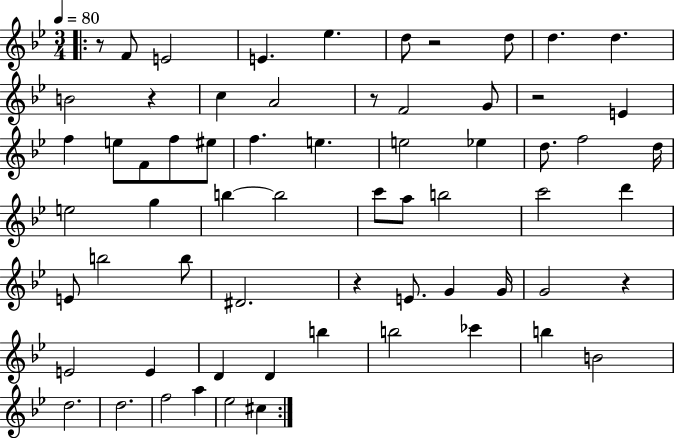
R/e F4/e E4/h E4/q. Eb5/q. D5/e R/h D5/e D5/q. D5/q. B4/h R/q C5/q A4/h R/e F4/h G4/e R/h E4/q F5/q E5/e F4/e F5/e E#5/e F5/q. E5/q. E5/h Eb5/q D5/e. F5/h D5/s E5/h G5/q B5/q B5/h C6/e A5/e B5/h C6/h D6/q E4/e B5/h B5/e D#4/h. R/q E4/e. G4/q G4/s G4/h R/q E4/h E4/q D4/q D4/q B5/q B5/h Cb6/q B5/q B4/h D5/h. D5/h. F5/h A5/q Eb5/h C#5/q